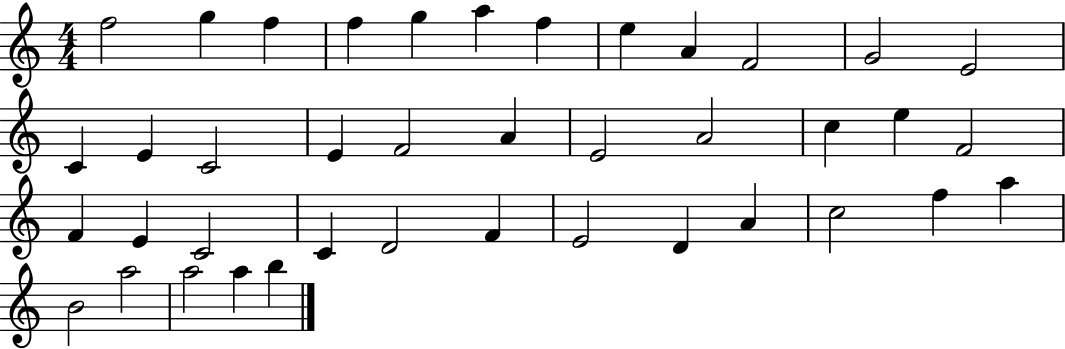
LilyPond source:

{
  \clef treble
  \numericTimeSignature
  \time 4/4
  \key c \major
  f''2 g''4 f''4 | f''4 g''4 a''4 f''4 | e''4 a'4 f'2 | g'2 e'2 | \break c'4 e'4 c'2 | e'4 f'2 a'4 | e'2 a'2 | c''4 e''4 f'2 | \break f'4 e'4 c'2 | c'4 d'2 f'4 | e'2 d'4 a'4 | c''2 f''4 a''4 | \break b'2 a''2 | a''2 a''4 b''4 | \bar "|."
}